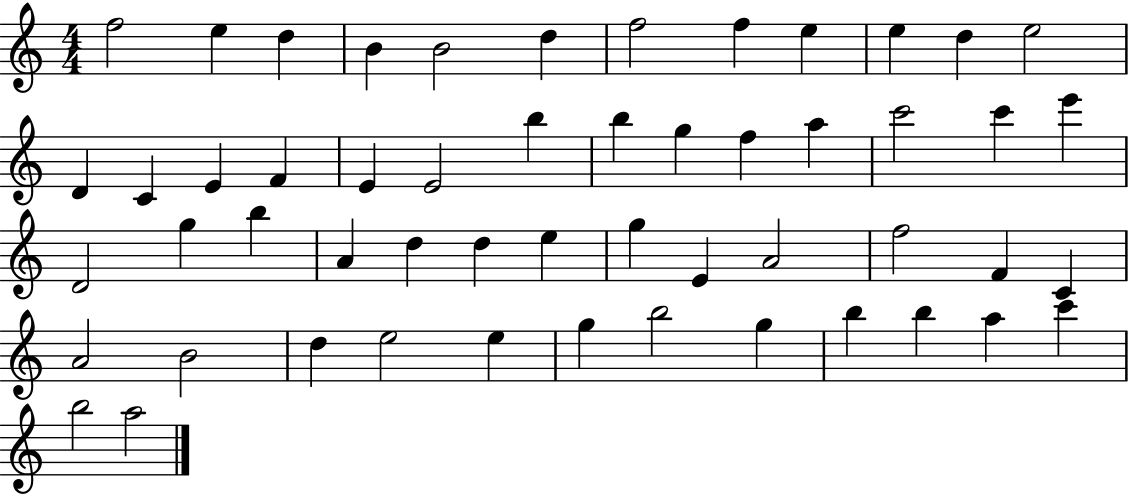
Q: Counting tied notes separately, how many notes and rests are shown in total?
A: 53